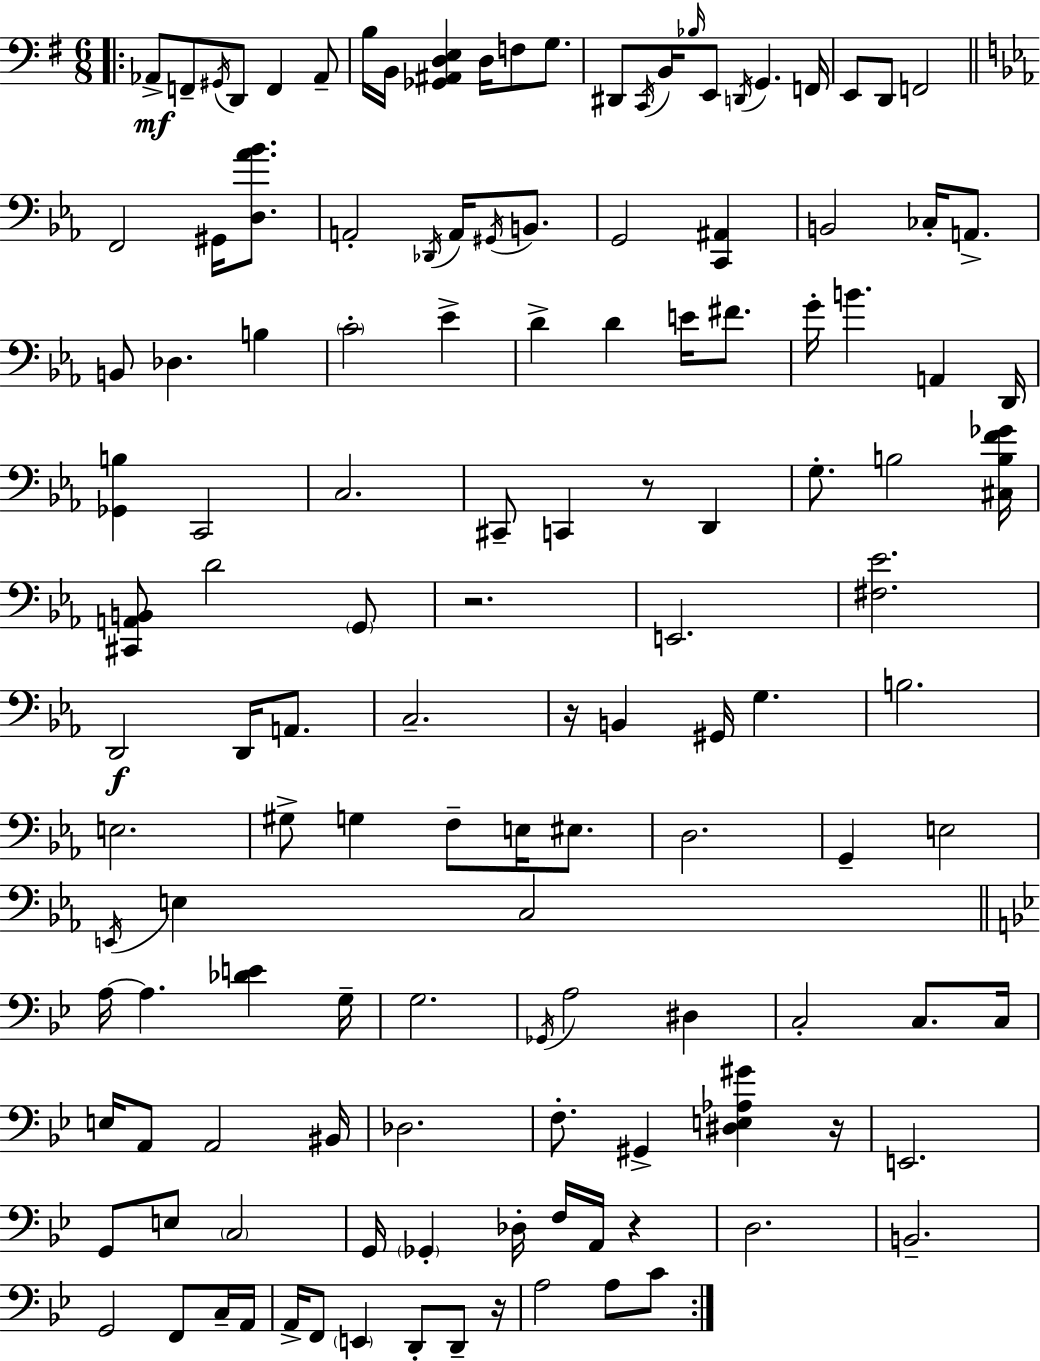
X:1
T:
M:6/8
L:1/8
K:G clef=bass
|: !mf!!accent!_A,, !tenuto!=F,, {/^G,,/2} D,, =F,,2 !tenuto!_A,, | B,/2 B,,/2 [_G,,^A,,D,E,]2 D,/2 =F, =G,3/2 | ^D,, {/C,,/2} B,,/2 {_B,/2} E,, {/=D,,/2} G,,3 =F,,/2 | E,, D,, =F,,4 ||
K:Cm clef=bass
F,,4 ^G,,/2 [D,AB]3/2 | .=A,,4 {/_D,,/2} =A,,/2 {/^G,,/2} =B,,3/2 | G,,4 [C,,^A,,]2 | =B,,4 ._C,/2 !accent!=A,,3/2 |
=B,, _D,3 =B,2 | .C4 !accent!E2 | !accent!D2 D2 =E/2 ^F3/2 | .G/2 =B3 =A,,2 D,,/2 |
[_G,,=B,]2 C,,4 | C,6 | !tenuto!^C,, =C,,2 z D,,2 | .G,3/2 =B,4 [^C,=B,F_G]/2 |
[^C,,=A,,=B,,] D4 G,, | z6 | =E,,6 | [^F,E]6 |
!f!D,,4 D,,/2 =A,,3/2 | !tenuto!C,6 | z/2 =B,,2 ^G,,/2 =G,3 | =B,6 |
=E,6 | !accent!^G, =G,2 !tenuto!F, =E,/2 ^E,3/2 | D,6 | !tenuto!G,,2 =E,4 |
{/=E,,/2} =E,2 C,4 ||
K:Bb clef=bass
A,/2- A,3 [_D=E]2 !tenuto!G,/2 | G,6 | {/_G,,/2} A,4 ^D,2 | .C,4 C,3/2 C,/2 |
=E,/2 A,, A,,4 ^B,,/2 | _D,6 | .F,3/2 !accent!^G,,2 [^D,=E,_A,^G]2 z/2 | =E,,6 |
G,, =E, C,4 | G,,/2 ._G,,2 ._D,/2 F,/2 A,,/2 z2 | D,6 | !tenuto!=B,,6 |
G,,4 F,, !tenuto!C,/2 A,,/2 | !accent!A,,/2 F,, =E,,2 .D,, !tenuto!D,, z/2 | A,4 A, C :|